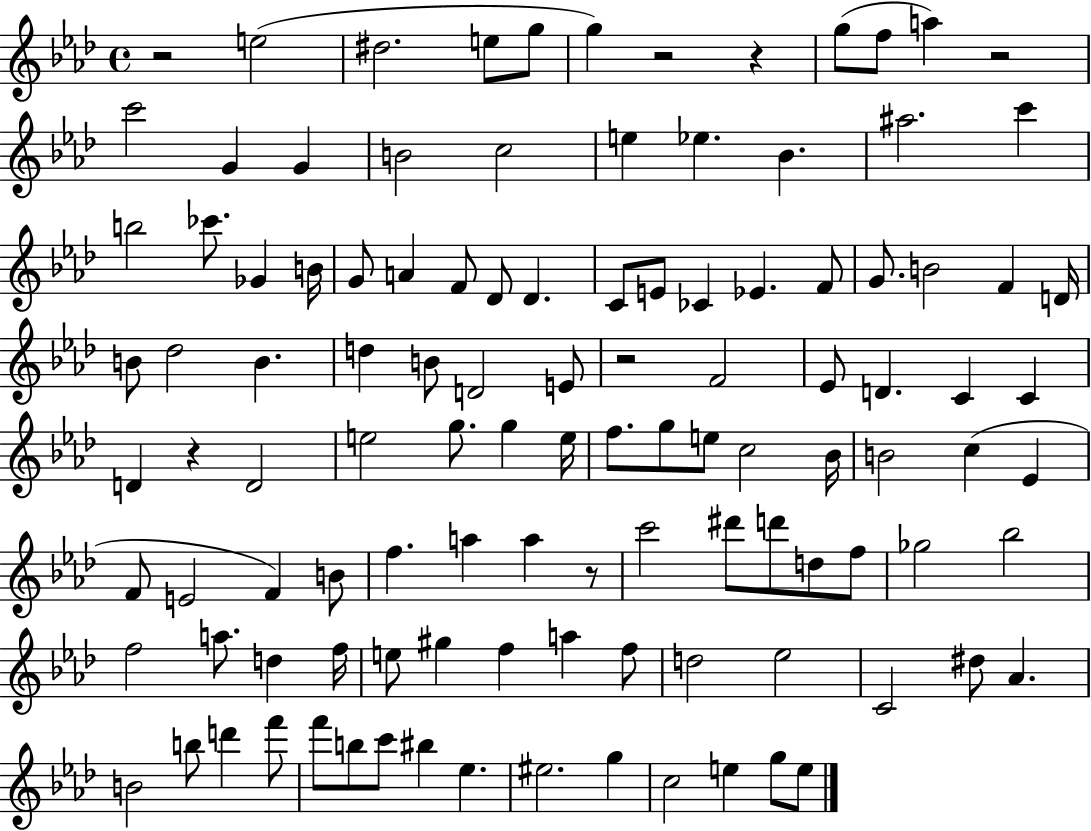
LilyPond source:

{
  \clef treble
  \time 4/4
  \defaultTimeSignature
  \key aes \major
  r2 e''2( | dis''2. e''8 g''8 | g''4) r2 r4 | g''8( f''8 a''4) r2 | \break c'''2 g'4 g'4 | b'2 c''2 | e''4 ees''4. bes'4. | ais''2. c'''4 | \break b''2 ces'''8. ges'4 b'16 | g'8 a'4 f'8 des'8 des'4. | c'8 e'8 ces'4 ees'4. f'8 | g'8. b'2 f'4 d'16 | \break b'8 des''2 b'4. | d''4 b'8 d'2 e'8 | r2 f'2 | ees'8 d'4. c'4 c'4 | \break d'4 r4 d'2 | e''2 g''8. g''4 e''16 | f''8. g''8 e''8 c''2 bes'16 | b'2 c''4( ees'4 | \break f'8 e'2 f'4) b'8 | f''4. a''4 a''4 r8 | c'''2 dis'''8 d'''8 d''8 f''8 | ges''2 bes''2 | \break f''2 a''8. d''4 f''16 | e''8 gis''4 f''4 a''4 f''8 | d''2 ees''2 | c'2 dis''8 aes'4. | \break b'2 b''8 d'''4 f'''8 | f'''8 b''8 c'''8 bis''4 ees''4. | eis''2. g''4 | c''2 e''4 g''8 e''8 | \break \bar "|."
}